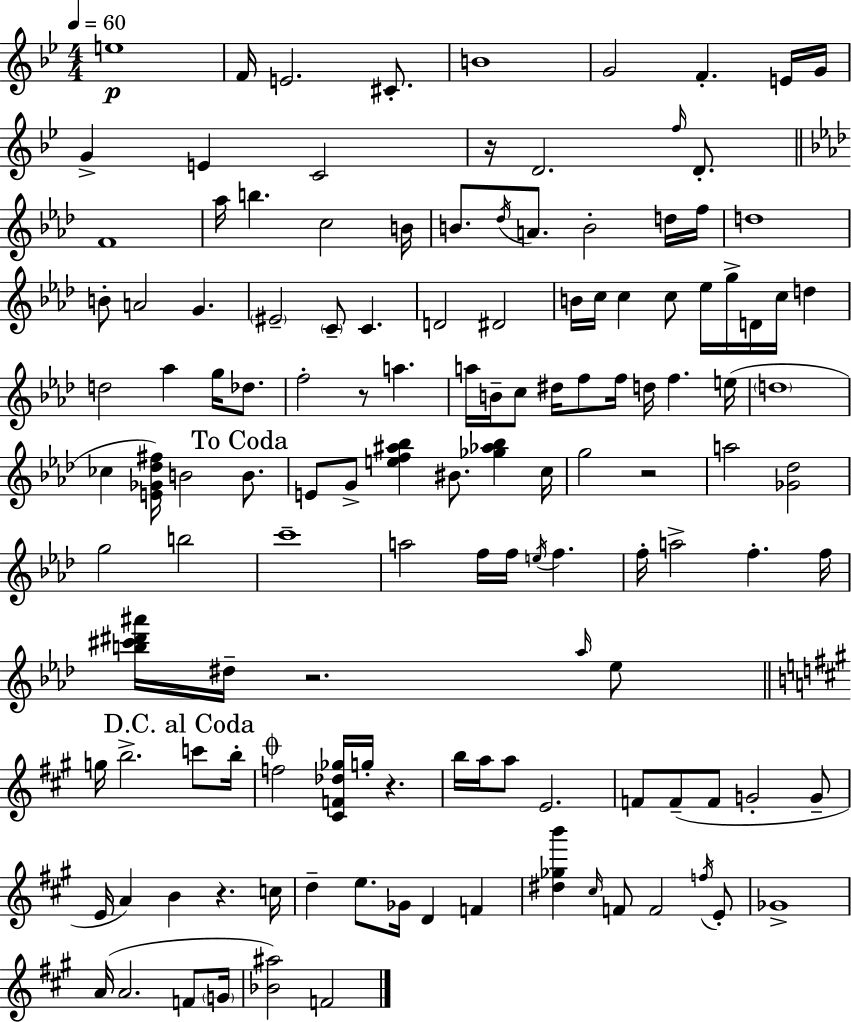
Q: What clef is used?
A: treble